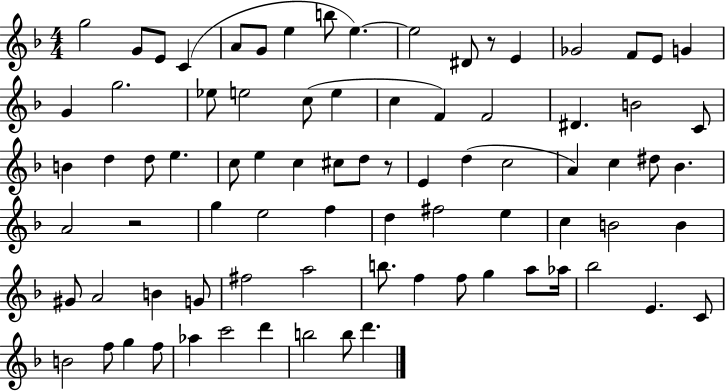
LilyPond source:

{
  \clef treble
  \numericTimeSignature
  \time 4/4
  \key f \major
  g''2 g'8 e'8 c'4( | a'8 g'8 e''4 b''8 e''4.~) | e''2 dis'8 r8 e'4 | ges'2 f'8 e'8 g'4 | \break g'4 g''2. | ees''8 e''2 c''8( e''4 | c''4 f'4) f'2 | dis'4. b'2 c'8 | \break b'4 d''4 d''8 e''4. | c''8 e''4 c''4 cis''8 d''8 r8 | e'4 d''4( c''2 | a'4) c''4 dis''8 bes'4. | \break a'2 r2 | g''4 e''2 f''4 | d''4 fis''2 e''4 | c''4 b'2 b'4 | \break gis'8 a'2 b'4 g'8 | fis''2 a''2 | b''8. f''4 f''8 g''4 a''8 aes''16 | bes''2 e'4. c'8 | \break b'2 f''8 g''4 f''8 | aes''4 c'''2 d'''4 | b''2 b''8 d'''4. | \bar "|."
}